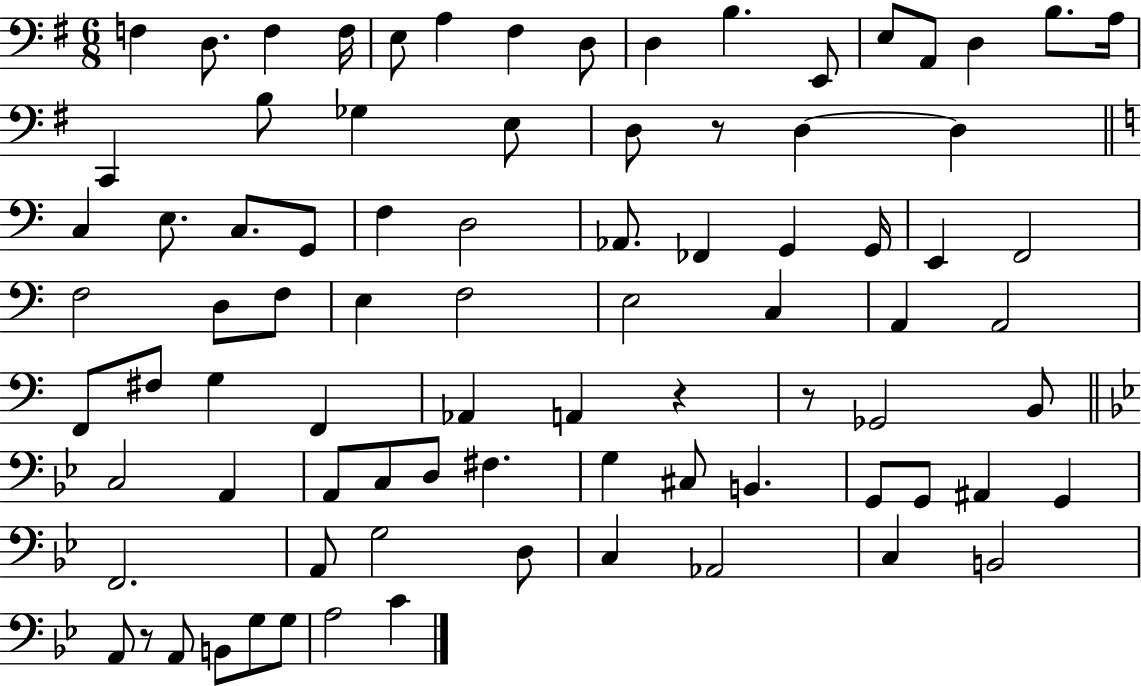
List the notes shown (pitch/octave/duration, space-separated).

F3/q D3/e. F3/q F3/s E3/e A3/q F#3/q D3/e D3/q B3/q. E2/e E3/e A2/e D3/q B3/e. A3/s C2/q B3/e Gb3/q E3/e D3/e R/e D3/q D3/q C3/q E3/e. C3/e. G2/e F3/q D3/h Ab2/e. Fb2/q G2/q G2/s E2/q F2/h F3/h D3/e F3/e E3/q F3/h E3/h C3/q A2/q A2/h F2/e F#3/e G3/q F2/q Ab2/q A2/q R/q R/e Gb2/h B2/e C3/h A2/q A2/e C3/e D3/e F#3/q. G3/q C#3/e B2/q. G2/e G2/e A#2/q G2/q F2/h. A2/e G3/h D3/e C3/q Ab2/h C3/q B2/h A2/e R/e A2/e B2/e G3/e G3/e A3/h C4/q